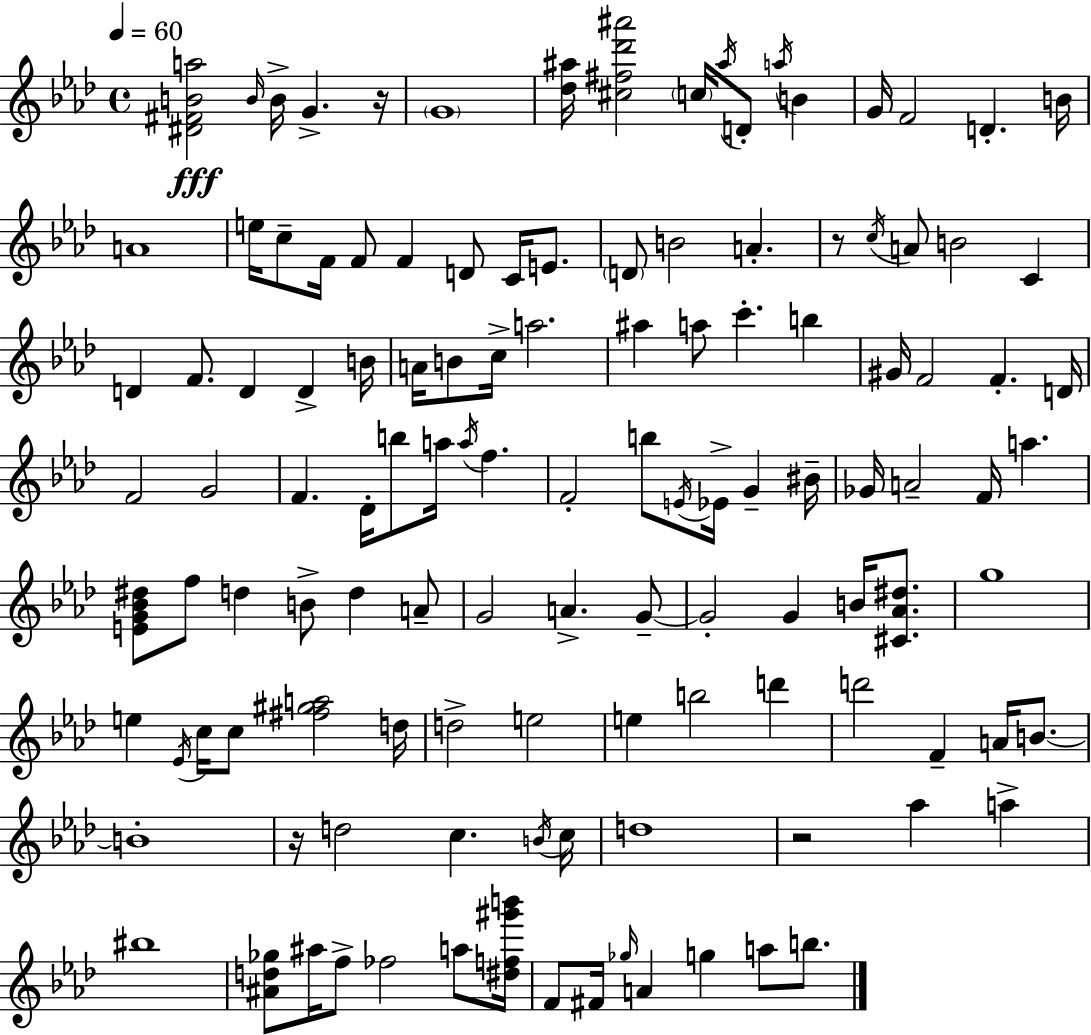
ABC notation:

X:1
T:
M:C
L:1/8
Q:1/4=60
K:Fm
!fff![^D^F=B=a]4 {=B/2} !accent!=B/2 !accent!G3 z/2 | G8 | [d^a]/2 [^c^fd'^a']4 =c/2 {/^a/2} .=D {/=a/2} =B2 | G/2 F4 .=D3 =B/2 |
=A8 | =e/2 !tenuto!c F/2 F F2 =D C/2 =E3/2 | =D =B4 .=A3 | z {/c/2} =A =B4 C2 |
=D2 F3/2 =D2 !accent!=D2 =B/2 | =A/2 =B !accent!c/2 =a6 | ^a2 =a .c'3 =b2 | ^G/2 F4 .F3 =D/2 |
F4 G4 | F3 .D/2 =b =a/2 {/=a/2} f3 | .F4 =b {/=E/2} !accent!_E/2 !tenuto!G2 !tenuto!^B/2 | _G/2 !tenuto!=A4 F/2 =a3 |
[=EGB^d] f =d2 !accent!=B =d2 !tenuto!=A | G4 !accent!=A3 !tenuto!G- | .G4 G2 =B/2 [^CA^d]3/2 | g8 |
=e2 {/_E/2} c/2 c [^f^g=a]4 =d/2 | !accent!=d4 =e4 | =e2 =b4 =d'2 | =d'4 !tenuto!F2 =A/2 =B3/2- |
.=B8 | z/2 =d4 c3 {/=B/2} c/2 | =d8 | z4 a2 !accent!=a2 |
^b8 | [^A=d_g] ^a/2 !accent!f _f4 =a [^d=f^g'=b']/2 | F ^F/2 {_g/2} =A2 =g2 =a =b3/2 |]